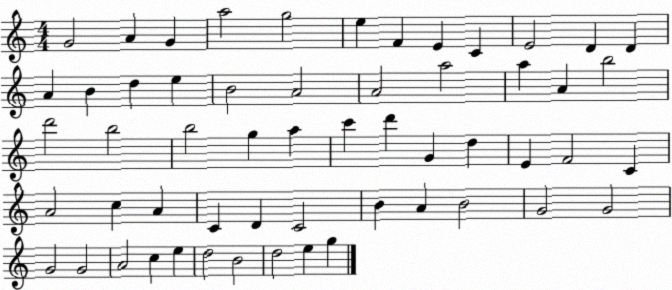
X:1
T:
M:4/4
L:1/8
K:C
G4 A2 G2 | a4 g4 | e2 F2 E2 C2 | E4 D2 D2 |
A2 B2 d2 e2 | B4 A4 | A4 a4 | a2 A2 b4 |
d'4 b4 | b4 g2 a2 | c'2 d'2 G2 d2 | E2 F4 C2 |
A4 c2 A2 | C2 D2 C4 | B2 A2 B4 | G4 G4 |
G4 G4 | A4 c2 e2 | d4 B4 | d4 e2 g2 |]